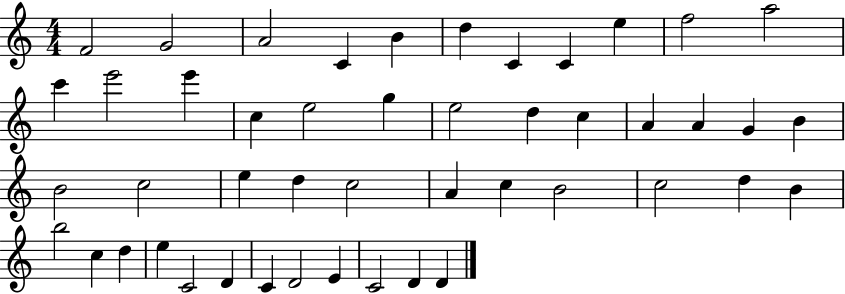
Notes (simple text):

F4/h G4/h A4/h C4/q B4/q D5/q C4/q C4/q E5/q F5/h A5/h C6/q E6/h E6/q C5/q E5/h G5/q E5/h D5/q C5/q A4/q A4/q G4/q B4/q B4/h C5/h E5/q D5/q C5/h A4/q C5/q B4/h C5/h D5/q B4/q B5/h C5/q D5/q E5/q C4/h D4/q C4/q D4/h E4/q C4/h D4/q D4/q